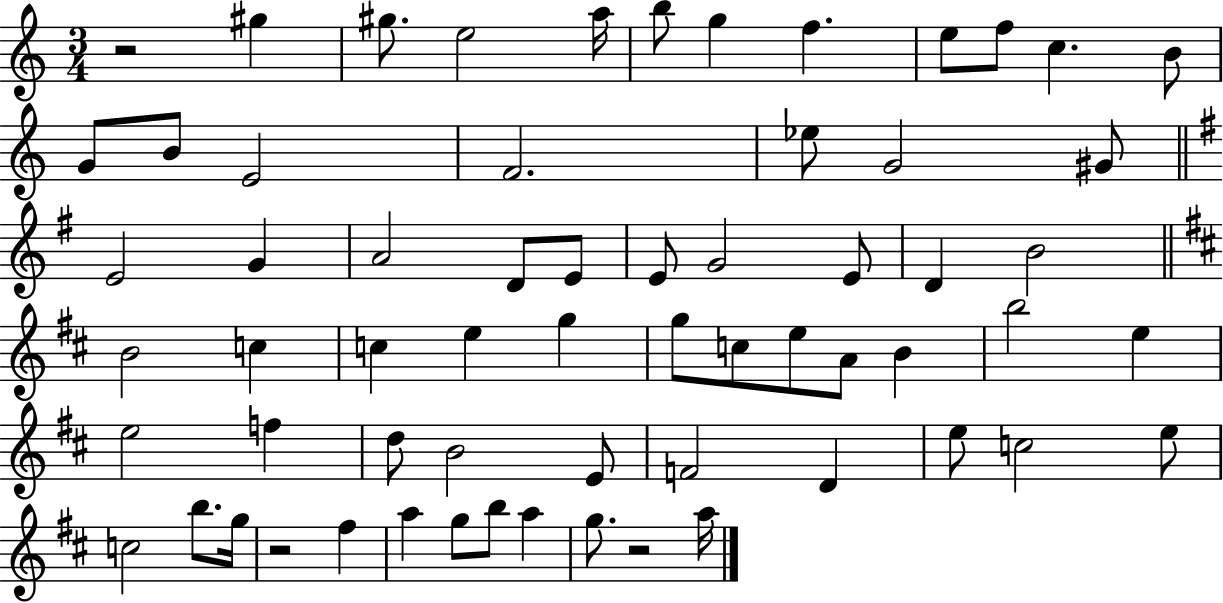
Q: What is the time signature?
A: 3/4